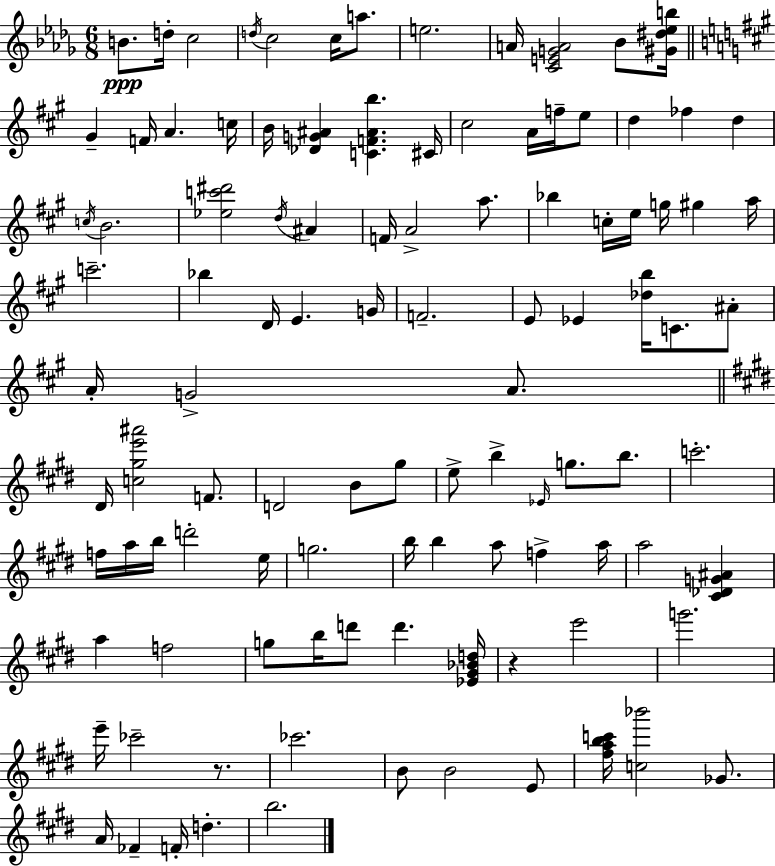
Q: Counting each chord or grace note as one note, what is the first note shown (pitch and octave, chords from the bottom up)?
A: B4